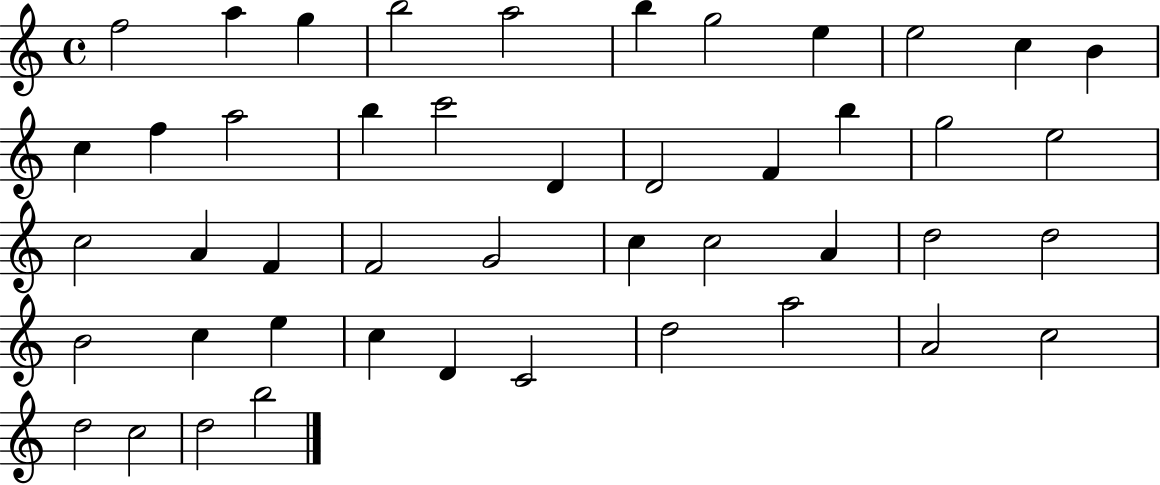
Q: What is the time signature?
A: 4/4